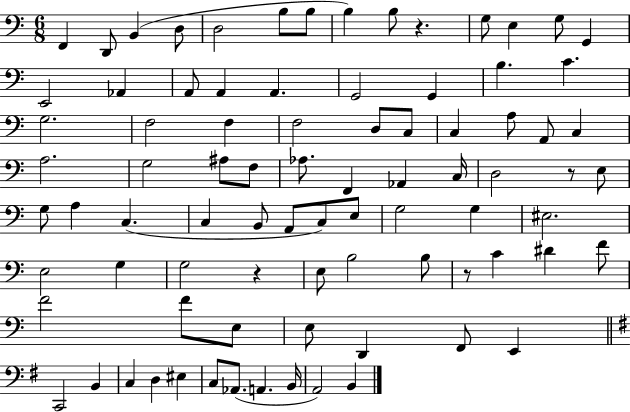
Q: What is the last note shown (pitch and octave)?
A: B2